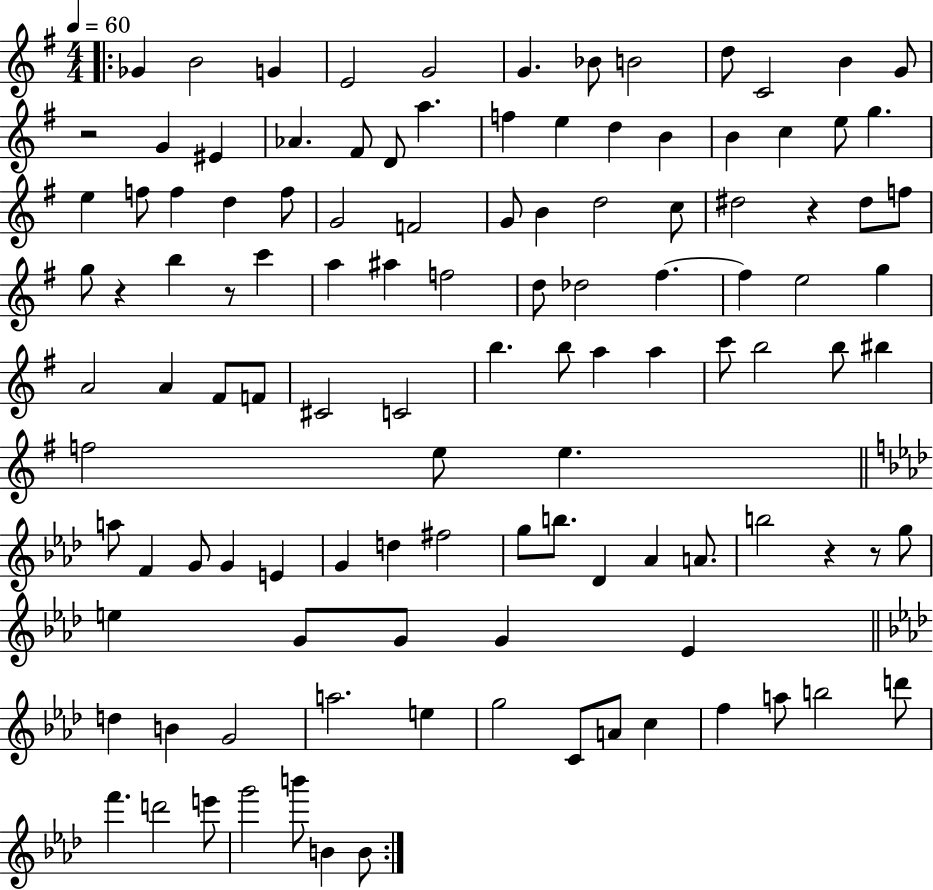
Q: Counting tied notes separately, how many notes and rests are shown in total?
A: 115